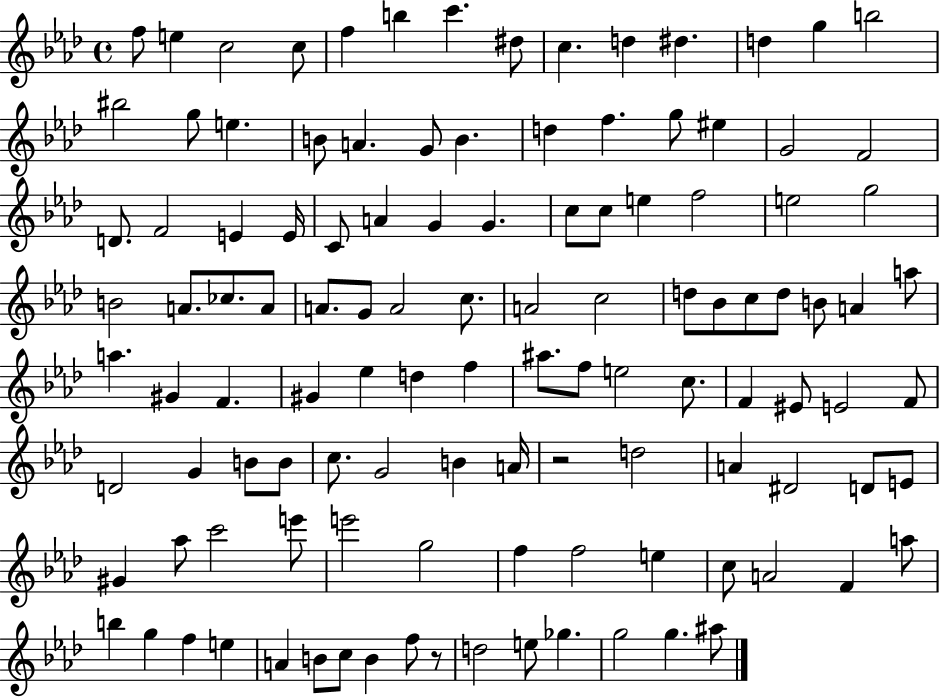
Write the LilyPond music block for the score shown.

{
  \clef treble
  \time 4/4
  \defaultTimeSignature
  \key aes \major
  f''8 e''4 c''2 c''8 | f''4 b''4 c'''4. dis''8 | c''4. d''4 dis''4. | d''4 g''4 b''2 | \break bis''2 g''8 e''4. | b'8 a'4. g'8 b'4. | d''4 f''4. g''8 eis''4 | g'2 f'2 | \break d'8. f'2 e'4 e'16 | c'8 a'4 g'4 g'4. | c''8 c''8 e''4 f''2 | e''2 g''2 | \break b'2 a'8. ces''8. a'8 | a'8. g'8 a'2 c''8. | a'2 c''2 | d''8 bes'8 c''8 d''8 b'8 a'4 a''8 | \break a''4. gis'4 f'4. | gis'4 ees''4 d''4 f''4 | ais''8. f''8 e''2 c''8. | f'4 eis'8 e'2 f'8 | \break d'2 g'4 b'8 b'8 | c''8. g'2 b'4 a'16 | r2 d''2 | a'4 dis'2 d'8 e'8 | \break gis'4 aes''8 c'''2 e'''8 | e'''2 g''2 | f''4 f''2 e''4 | c''8 a'2 f'4 a''8 | \break b''4 g''4 f''4 e''4 | a'4 b'8 c''8 b'4 f''8 r8 | d''2 e''8 ges''4. | g''2 g''4. ais''8 | \break \bar "|."
}